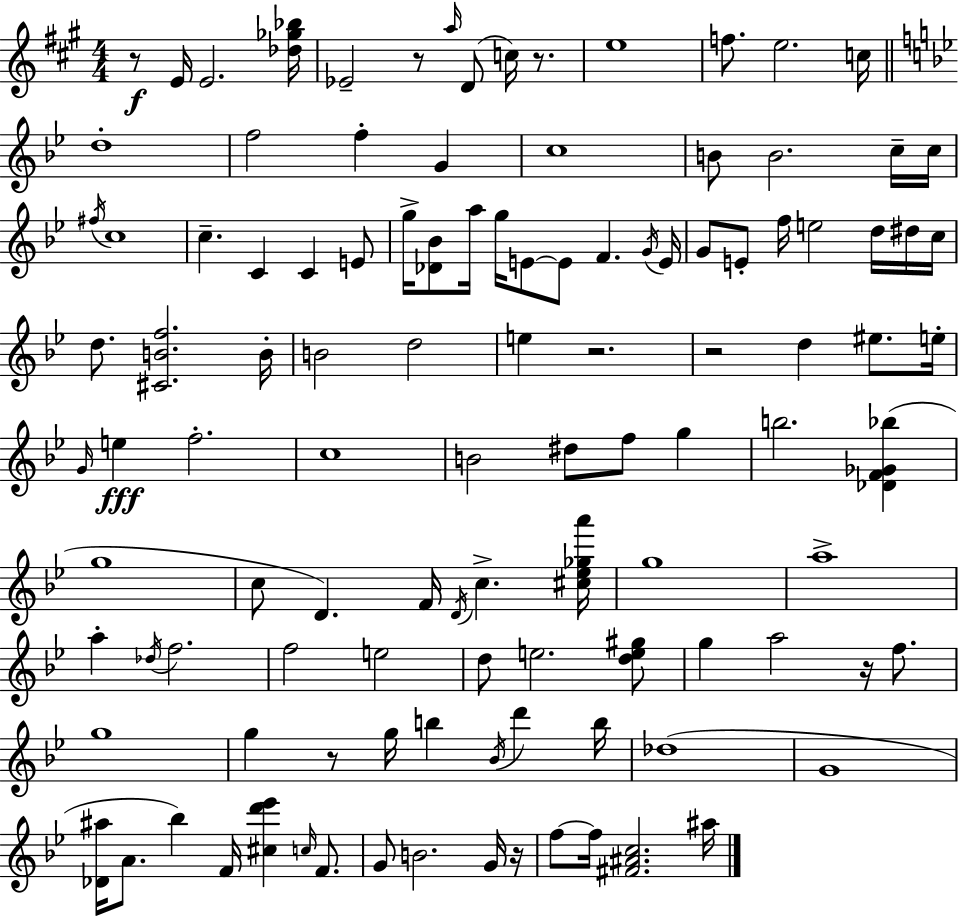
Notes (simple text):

R/e E4/s E4/h. [Db5,Gb5,Bb5]/s Eb4/h R/e {A5/s} D4/e C5/s R/e. E5/w F5/e. E5/h. C5/s D5/w F5/h F5/q G4/q C5/w B4/e B4/h. C5/s C5/s {F#5/s} C5/w C5/q. C4/q C4/q E4/e G5/s [Db4,Bb4]/e A5/s G5/s E4/e E4/e F4/q. {G4/s} E4/s G4/e E4/e F5/s E5/h D5/s D#5/s C5/s D5/e. [C#4,B4,F5]/h. B4/s B4/h D5/h E5/q R/h. R/h D5/q E#5/e. E5/s {G4/s} E5/q F5/h. C5/w B4/h D#5/e F5/e G5/q B5/h. [Db4,F4,Gb4,Bb5]/q G5/w C5/e D4/q. F4/s {D4/s} C5/q. [C#5,Eb5,Gb5,A6]/s G5/w A5/w A5/q {Db5/s} F5/h. F5/h E5/h D5/e E5/h. [D5,E5,G#5]/e G5/q A5/h R/s F5/e. G5/w G5/q R/e G5/s B5/q {Bb4/s} D6/q B5/s Db5/w G4/w [Db4,A#5]/s A4/e. Bb5/q F4/s [C#5,D6,Eb6]/q {C5/s} F4/e. G4/e B4/h. G4/s R/s F5/e F5/s [F#4,A#4,C5]/h. A#5/s